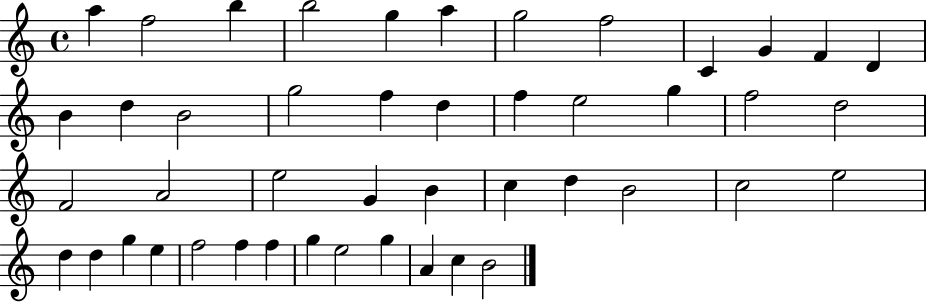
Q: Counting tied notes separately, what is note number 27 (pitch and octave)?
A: G4